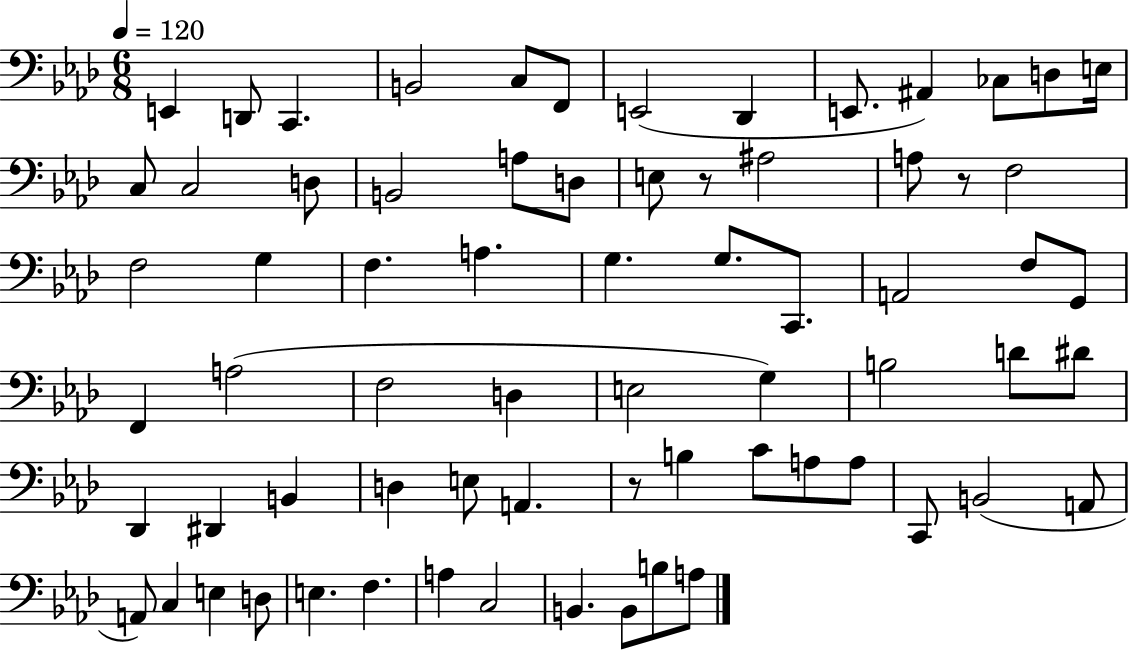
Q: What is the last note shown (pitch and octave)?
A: A3